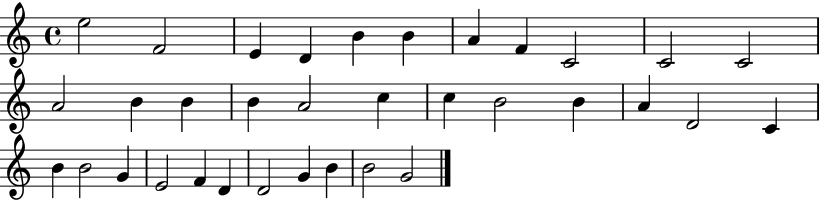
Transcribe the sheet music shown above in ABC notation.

X:1
T:
M:C
L:1/8
K:C
e4 F4 | E2 D2 B2 B2 | A2 F2 C4 | C4 C4 |
A4 B2 B2 | B2 A4 c2 | c2 B4 B2 | A2 D4 C2 |
B2 B4 G2 | E4 F2 D2 | D4 G2 B2 | B4 G4 |]